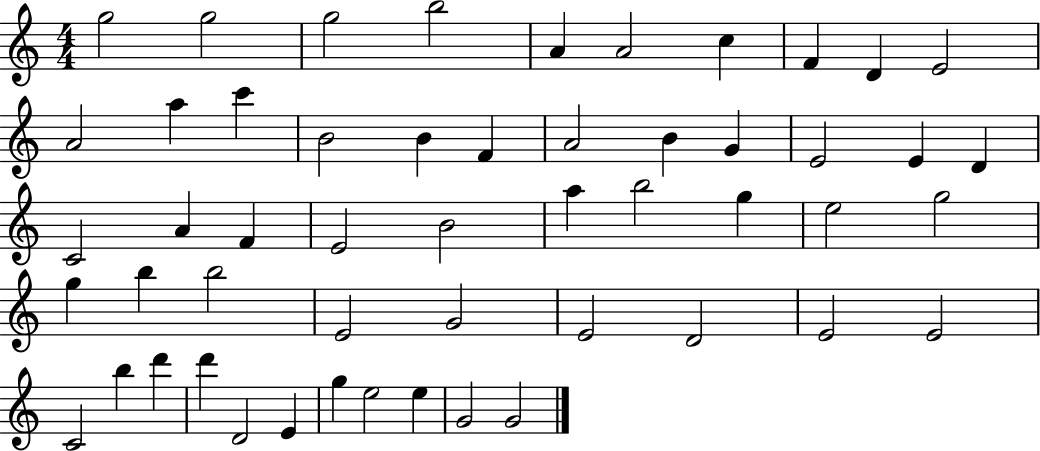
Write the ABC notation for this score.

X:1
T:
M:4/4
L:1/8
K:C
g4 g4 | g4 b4 | A2 A4 c2 | F2 D2 E4 |
A4 a2 c'2 | B4 B2 F2 | A4 B2 G2 | E4 E2 D2 |
C4 A2 F2 | E4 B4 | a2 b4 g2 | e4 g4 |
g2 b2 b4 | E4 G4 | E4 D4 | E4 E4 |
C4 b2 d'2 | d'2 D4 E2 | g2 e4 e2 | G4 G4 |]